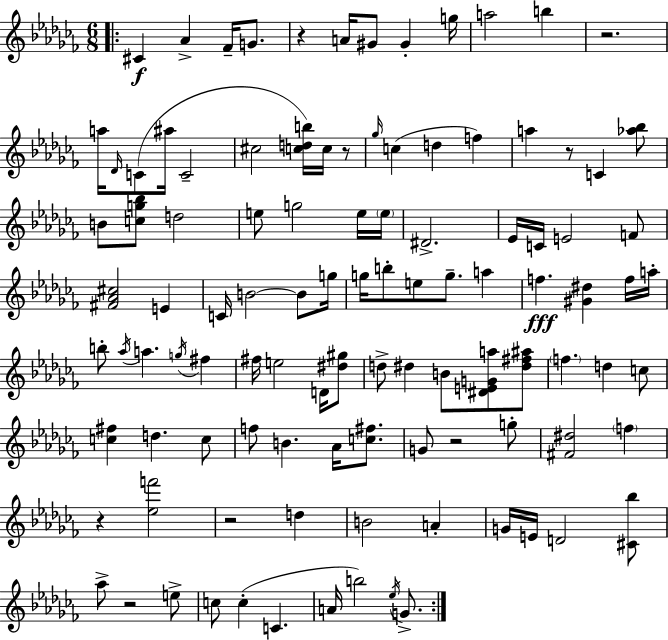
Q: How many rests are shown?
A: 8